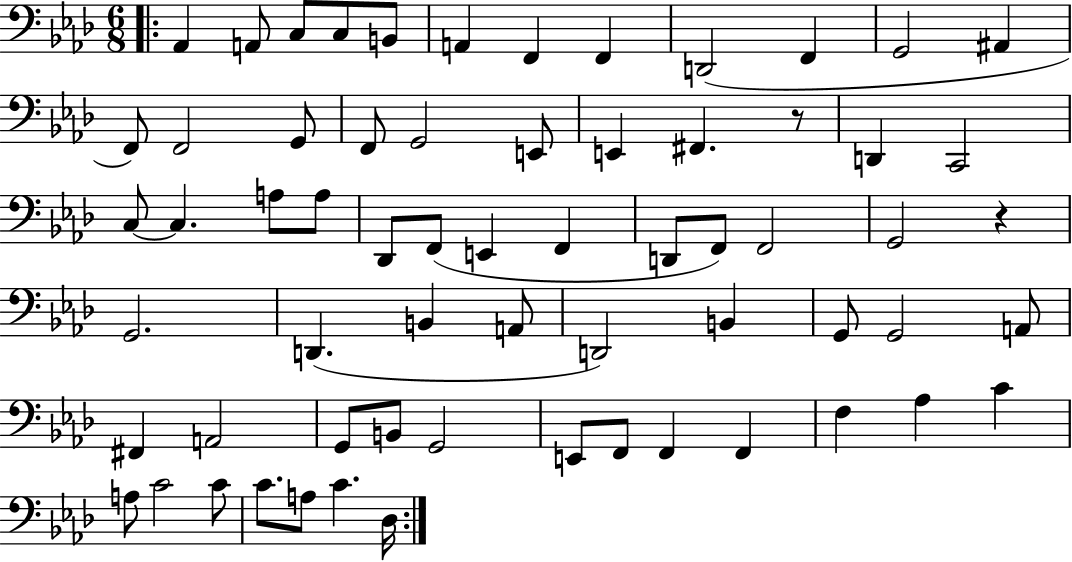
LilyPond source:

{
  \clef bass
  \numericTimeSignature
  \time 6/8
  \key aes \major
  \repeat volta 2 { \bar ".|:" aes,4 a,8 c8 c8 b,8 | a,4 f,4 f,4 | d,2( f,4 | g,2 ais,4 | \break f,8) f,2 g,8 | f,8 g,2 e,8 | e,4 fis,4. r8 | d,4 c,2 | \break c8~ c4. a8 a8 | des,8 f,8( e,4 f,4 | d,8 f,8) f,2 | g,2 r4 | \break g,2. | d,4.( b,4 a,8 | d,2) b,4 | g,8 g,2 a,8 | \break fis,4 a,2 | g,8 b,8 g,2 | e,8 f,8 f,4 f,4 | f4 aes4 c'4 | \break a8 c'2 c'8 | c'8. a8 c'4. des16 | }
}